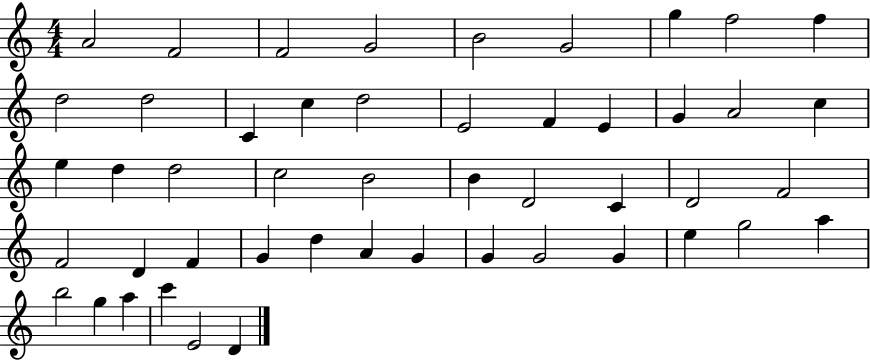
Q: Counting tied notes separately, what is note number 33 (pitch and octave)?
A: F4